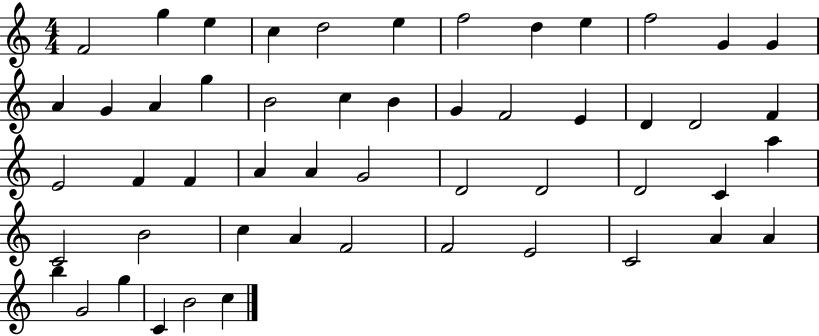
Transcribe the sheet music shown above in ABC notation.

X:1
T:
M:4/4
L:1/8
K:C
F4 g2 e2 | c2 d4 e2 | f4 d2 e2 | f4 G2 G2 |
A2 G2 A2 g2 | B4 c2 B2 | G2 F4 E2 | D2 D4 F2 |
E4 F2 F2 | A2 A2 G4 | D4 D4 | D4 C2 a2 |
C4 B4 | c2 A2 F4 | F4 E4 | C4 A2 A2 |
b2 G4 g2 | C2 B4 c2 |]